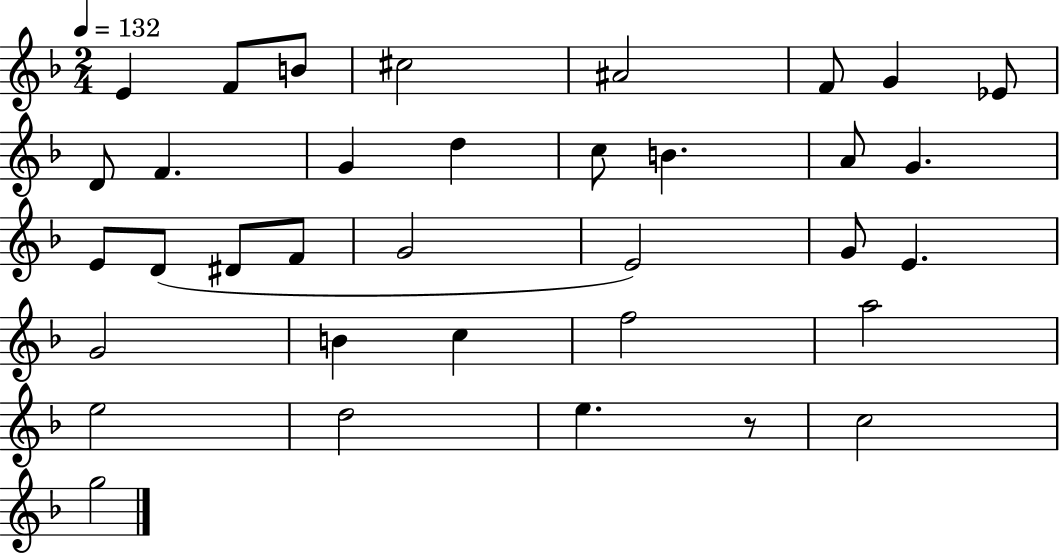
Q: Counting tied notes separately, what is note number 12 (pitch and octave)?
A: D5